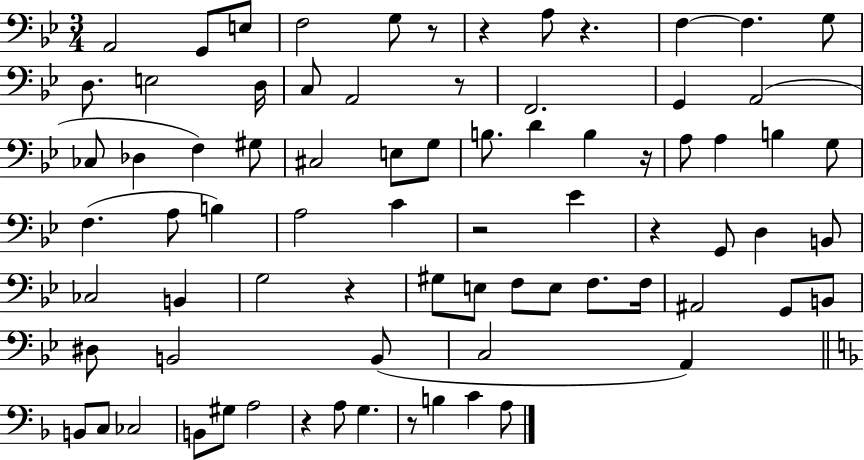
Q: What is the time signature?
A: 3/4